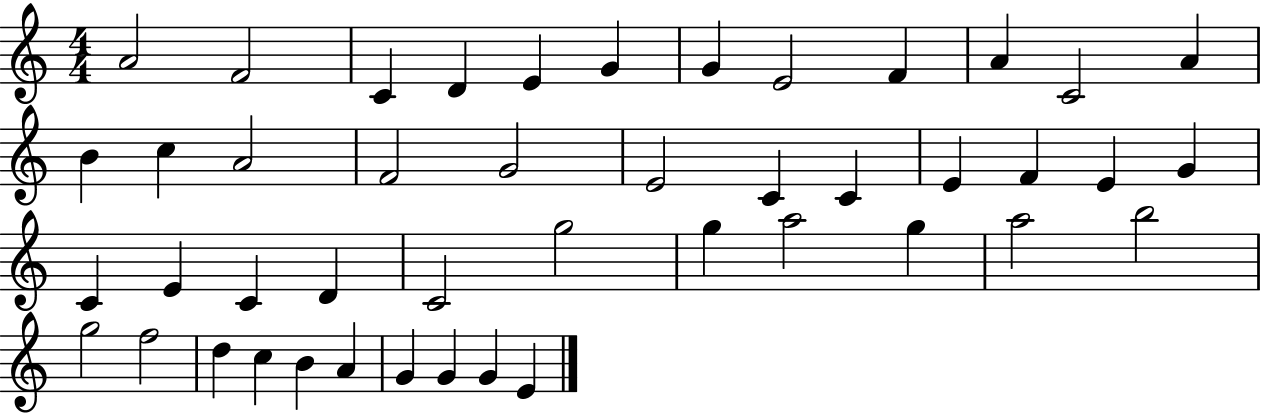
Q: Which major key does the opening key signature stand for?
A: C major